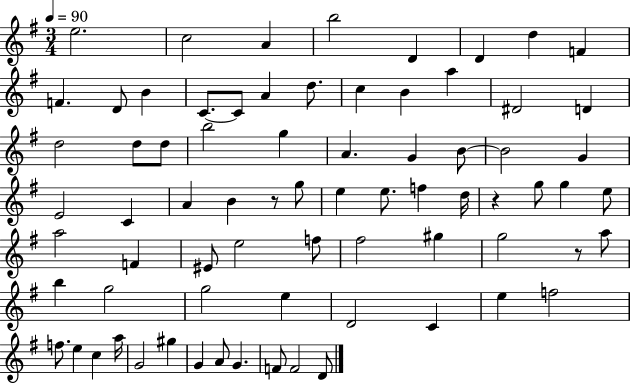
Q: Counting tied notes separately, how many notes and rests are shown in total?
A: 74